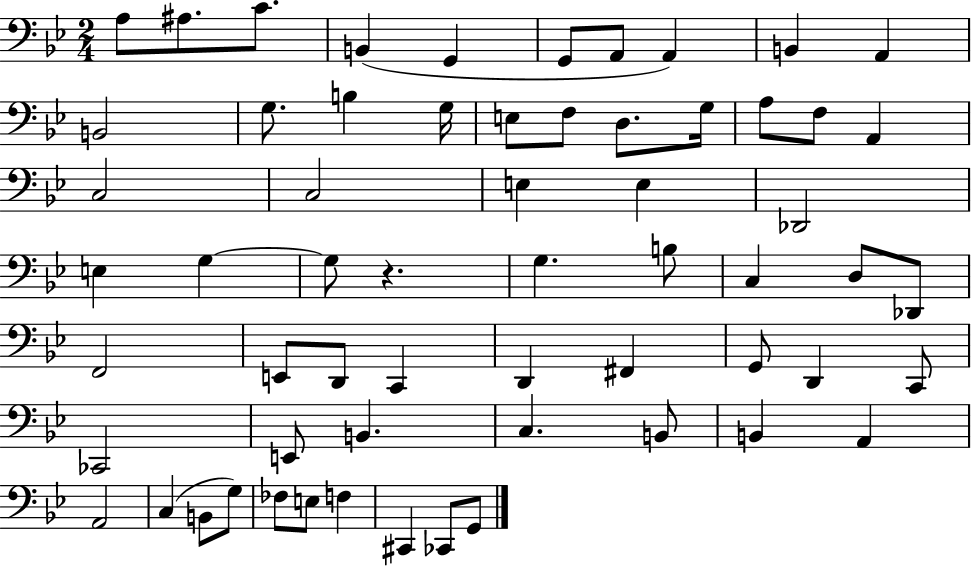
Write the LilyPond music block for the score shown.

{
  \clef bass
  \numericTimeSignature
  \time 2/4
  \key bes \major
  a8 ais8. c'8. | b,4( g,4 | g,8 a,8 a,4) | b,4 a,4 | \break b,2 | g8. b4 g16 | e8 f8 d8. g16 | a8 f8 a,4 | \break c2 | c2 | e4 e4 | des,2 | \break e4 g4~ | g8 r4. | g4. b8 | c4 d8 des,8 | \break f,2 | e,8 d,8 c,4 | d,4 fis,4 | g,8 d,4 c,8 | \break ces,2 | e,8 b,4. | c4. b,8 | b,4 a,4 | \break a,2 | c4( b,8 g8) | fes8 e8 f4 | cis,4 ces,8 g,8 | \break \bar "|."
}